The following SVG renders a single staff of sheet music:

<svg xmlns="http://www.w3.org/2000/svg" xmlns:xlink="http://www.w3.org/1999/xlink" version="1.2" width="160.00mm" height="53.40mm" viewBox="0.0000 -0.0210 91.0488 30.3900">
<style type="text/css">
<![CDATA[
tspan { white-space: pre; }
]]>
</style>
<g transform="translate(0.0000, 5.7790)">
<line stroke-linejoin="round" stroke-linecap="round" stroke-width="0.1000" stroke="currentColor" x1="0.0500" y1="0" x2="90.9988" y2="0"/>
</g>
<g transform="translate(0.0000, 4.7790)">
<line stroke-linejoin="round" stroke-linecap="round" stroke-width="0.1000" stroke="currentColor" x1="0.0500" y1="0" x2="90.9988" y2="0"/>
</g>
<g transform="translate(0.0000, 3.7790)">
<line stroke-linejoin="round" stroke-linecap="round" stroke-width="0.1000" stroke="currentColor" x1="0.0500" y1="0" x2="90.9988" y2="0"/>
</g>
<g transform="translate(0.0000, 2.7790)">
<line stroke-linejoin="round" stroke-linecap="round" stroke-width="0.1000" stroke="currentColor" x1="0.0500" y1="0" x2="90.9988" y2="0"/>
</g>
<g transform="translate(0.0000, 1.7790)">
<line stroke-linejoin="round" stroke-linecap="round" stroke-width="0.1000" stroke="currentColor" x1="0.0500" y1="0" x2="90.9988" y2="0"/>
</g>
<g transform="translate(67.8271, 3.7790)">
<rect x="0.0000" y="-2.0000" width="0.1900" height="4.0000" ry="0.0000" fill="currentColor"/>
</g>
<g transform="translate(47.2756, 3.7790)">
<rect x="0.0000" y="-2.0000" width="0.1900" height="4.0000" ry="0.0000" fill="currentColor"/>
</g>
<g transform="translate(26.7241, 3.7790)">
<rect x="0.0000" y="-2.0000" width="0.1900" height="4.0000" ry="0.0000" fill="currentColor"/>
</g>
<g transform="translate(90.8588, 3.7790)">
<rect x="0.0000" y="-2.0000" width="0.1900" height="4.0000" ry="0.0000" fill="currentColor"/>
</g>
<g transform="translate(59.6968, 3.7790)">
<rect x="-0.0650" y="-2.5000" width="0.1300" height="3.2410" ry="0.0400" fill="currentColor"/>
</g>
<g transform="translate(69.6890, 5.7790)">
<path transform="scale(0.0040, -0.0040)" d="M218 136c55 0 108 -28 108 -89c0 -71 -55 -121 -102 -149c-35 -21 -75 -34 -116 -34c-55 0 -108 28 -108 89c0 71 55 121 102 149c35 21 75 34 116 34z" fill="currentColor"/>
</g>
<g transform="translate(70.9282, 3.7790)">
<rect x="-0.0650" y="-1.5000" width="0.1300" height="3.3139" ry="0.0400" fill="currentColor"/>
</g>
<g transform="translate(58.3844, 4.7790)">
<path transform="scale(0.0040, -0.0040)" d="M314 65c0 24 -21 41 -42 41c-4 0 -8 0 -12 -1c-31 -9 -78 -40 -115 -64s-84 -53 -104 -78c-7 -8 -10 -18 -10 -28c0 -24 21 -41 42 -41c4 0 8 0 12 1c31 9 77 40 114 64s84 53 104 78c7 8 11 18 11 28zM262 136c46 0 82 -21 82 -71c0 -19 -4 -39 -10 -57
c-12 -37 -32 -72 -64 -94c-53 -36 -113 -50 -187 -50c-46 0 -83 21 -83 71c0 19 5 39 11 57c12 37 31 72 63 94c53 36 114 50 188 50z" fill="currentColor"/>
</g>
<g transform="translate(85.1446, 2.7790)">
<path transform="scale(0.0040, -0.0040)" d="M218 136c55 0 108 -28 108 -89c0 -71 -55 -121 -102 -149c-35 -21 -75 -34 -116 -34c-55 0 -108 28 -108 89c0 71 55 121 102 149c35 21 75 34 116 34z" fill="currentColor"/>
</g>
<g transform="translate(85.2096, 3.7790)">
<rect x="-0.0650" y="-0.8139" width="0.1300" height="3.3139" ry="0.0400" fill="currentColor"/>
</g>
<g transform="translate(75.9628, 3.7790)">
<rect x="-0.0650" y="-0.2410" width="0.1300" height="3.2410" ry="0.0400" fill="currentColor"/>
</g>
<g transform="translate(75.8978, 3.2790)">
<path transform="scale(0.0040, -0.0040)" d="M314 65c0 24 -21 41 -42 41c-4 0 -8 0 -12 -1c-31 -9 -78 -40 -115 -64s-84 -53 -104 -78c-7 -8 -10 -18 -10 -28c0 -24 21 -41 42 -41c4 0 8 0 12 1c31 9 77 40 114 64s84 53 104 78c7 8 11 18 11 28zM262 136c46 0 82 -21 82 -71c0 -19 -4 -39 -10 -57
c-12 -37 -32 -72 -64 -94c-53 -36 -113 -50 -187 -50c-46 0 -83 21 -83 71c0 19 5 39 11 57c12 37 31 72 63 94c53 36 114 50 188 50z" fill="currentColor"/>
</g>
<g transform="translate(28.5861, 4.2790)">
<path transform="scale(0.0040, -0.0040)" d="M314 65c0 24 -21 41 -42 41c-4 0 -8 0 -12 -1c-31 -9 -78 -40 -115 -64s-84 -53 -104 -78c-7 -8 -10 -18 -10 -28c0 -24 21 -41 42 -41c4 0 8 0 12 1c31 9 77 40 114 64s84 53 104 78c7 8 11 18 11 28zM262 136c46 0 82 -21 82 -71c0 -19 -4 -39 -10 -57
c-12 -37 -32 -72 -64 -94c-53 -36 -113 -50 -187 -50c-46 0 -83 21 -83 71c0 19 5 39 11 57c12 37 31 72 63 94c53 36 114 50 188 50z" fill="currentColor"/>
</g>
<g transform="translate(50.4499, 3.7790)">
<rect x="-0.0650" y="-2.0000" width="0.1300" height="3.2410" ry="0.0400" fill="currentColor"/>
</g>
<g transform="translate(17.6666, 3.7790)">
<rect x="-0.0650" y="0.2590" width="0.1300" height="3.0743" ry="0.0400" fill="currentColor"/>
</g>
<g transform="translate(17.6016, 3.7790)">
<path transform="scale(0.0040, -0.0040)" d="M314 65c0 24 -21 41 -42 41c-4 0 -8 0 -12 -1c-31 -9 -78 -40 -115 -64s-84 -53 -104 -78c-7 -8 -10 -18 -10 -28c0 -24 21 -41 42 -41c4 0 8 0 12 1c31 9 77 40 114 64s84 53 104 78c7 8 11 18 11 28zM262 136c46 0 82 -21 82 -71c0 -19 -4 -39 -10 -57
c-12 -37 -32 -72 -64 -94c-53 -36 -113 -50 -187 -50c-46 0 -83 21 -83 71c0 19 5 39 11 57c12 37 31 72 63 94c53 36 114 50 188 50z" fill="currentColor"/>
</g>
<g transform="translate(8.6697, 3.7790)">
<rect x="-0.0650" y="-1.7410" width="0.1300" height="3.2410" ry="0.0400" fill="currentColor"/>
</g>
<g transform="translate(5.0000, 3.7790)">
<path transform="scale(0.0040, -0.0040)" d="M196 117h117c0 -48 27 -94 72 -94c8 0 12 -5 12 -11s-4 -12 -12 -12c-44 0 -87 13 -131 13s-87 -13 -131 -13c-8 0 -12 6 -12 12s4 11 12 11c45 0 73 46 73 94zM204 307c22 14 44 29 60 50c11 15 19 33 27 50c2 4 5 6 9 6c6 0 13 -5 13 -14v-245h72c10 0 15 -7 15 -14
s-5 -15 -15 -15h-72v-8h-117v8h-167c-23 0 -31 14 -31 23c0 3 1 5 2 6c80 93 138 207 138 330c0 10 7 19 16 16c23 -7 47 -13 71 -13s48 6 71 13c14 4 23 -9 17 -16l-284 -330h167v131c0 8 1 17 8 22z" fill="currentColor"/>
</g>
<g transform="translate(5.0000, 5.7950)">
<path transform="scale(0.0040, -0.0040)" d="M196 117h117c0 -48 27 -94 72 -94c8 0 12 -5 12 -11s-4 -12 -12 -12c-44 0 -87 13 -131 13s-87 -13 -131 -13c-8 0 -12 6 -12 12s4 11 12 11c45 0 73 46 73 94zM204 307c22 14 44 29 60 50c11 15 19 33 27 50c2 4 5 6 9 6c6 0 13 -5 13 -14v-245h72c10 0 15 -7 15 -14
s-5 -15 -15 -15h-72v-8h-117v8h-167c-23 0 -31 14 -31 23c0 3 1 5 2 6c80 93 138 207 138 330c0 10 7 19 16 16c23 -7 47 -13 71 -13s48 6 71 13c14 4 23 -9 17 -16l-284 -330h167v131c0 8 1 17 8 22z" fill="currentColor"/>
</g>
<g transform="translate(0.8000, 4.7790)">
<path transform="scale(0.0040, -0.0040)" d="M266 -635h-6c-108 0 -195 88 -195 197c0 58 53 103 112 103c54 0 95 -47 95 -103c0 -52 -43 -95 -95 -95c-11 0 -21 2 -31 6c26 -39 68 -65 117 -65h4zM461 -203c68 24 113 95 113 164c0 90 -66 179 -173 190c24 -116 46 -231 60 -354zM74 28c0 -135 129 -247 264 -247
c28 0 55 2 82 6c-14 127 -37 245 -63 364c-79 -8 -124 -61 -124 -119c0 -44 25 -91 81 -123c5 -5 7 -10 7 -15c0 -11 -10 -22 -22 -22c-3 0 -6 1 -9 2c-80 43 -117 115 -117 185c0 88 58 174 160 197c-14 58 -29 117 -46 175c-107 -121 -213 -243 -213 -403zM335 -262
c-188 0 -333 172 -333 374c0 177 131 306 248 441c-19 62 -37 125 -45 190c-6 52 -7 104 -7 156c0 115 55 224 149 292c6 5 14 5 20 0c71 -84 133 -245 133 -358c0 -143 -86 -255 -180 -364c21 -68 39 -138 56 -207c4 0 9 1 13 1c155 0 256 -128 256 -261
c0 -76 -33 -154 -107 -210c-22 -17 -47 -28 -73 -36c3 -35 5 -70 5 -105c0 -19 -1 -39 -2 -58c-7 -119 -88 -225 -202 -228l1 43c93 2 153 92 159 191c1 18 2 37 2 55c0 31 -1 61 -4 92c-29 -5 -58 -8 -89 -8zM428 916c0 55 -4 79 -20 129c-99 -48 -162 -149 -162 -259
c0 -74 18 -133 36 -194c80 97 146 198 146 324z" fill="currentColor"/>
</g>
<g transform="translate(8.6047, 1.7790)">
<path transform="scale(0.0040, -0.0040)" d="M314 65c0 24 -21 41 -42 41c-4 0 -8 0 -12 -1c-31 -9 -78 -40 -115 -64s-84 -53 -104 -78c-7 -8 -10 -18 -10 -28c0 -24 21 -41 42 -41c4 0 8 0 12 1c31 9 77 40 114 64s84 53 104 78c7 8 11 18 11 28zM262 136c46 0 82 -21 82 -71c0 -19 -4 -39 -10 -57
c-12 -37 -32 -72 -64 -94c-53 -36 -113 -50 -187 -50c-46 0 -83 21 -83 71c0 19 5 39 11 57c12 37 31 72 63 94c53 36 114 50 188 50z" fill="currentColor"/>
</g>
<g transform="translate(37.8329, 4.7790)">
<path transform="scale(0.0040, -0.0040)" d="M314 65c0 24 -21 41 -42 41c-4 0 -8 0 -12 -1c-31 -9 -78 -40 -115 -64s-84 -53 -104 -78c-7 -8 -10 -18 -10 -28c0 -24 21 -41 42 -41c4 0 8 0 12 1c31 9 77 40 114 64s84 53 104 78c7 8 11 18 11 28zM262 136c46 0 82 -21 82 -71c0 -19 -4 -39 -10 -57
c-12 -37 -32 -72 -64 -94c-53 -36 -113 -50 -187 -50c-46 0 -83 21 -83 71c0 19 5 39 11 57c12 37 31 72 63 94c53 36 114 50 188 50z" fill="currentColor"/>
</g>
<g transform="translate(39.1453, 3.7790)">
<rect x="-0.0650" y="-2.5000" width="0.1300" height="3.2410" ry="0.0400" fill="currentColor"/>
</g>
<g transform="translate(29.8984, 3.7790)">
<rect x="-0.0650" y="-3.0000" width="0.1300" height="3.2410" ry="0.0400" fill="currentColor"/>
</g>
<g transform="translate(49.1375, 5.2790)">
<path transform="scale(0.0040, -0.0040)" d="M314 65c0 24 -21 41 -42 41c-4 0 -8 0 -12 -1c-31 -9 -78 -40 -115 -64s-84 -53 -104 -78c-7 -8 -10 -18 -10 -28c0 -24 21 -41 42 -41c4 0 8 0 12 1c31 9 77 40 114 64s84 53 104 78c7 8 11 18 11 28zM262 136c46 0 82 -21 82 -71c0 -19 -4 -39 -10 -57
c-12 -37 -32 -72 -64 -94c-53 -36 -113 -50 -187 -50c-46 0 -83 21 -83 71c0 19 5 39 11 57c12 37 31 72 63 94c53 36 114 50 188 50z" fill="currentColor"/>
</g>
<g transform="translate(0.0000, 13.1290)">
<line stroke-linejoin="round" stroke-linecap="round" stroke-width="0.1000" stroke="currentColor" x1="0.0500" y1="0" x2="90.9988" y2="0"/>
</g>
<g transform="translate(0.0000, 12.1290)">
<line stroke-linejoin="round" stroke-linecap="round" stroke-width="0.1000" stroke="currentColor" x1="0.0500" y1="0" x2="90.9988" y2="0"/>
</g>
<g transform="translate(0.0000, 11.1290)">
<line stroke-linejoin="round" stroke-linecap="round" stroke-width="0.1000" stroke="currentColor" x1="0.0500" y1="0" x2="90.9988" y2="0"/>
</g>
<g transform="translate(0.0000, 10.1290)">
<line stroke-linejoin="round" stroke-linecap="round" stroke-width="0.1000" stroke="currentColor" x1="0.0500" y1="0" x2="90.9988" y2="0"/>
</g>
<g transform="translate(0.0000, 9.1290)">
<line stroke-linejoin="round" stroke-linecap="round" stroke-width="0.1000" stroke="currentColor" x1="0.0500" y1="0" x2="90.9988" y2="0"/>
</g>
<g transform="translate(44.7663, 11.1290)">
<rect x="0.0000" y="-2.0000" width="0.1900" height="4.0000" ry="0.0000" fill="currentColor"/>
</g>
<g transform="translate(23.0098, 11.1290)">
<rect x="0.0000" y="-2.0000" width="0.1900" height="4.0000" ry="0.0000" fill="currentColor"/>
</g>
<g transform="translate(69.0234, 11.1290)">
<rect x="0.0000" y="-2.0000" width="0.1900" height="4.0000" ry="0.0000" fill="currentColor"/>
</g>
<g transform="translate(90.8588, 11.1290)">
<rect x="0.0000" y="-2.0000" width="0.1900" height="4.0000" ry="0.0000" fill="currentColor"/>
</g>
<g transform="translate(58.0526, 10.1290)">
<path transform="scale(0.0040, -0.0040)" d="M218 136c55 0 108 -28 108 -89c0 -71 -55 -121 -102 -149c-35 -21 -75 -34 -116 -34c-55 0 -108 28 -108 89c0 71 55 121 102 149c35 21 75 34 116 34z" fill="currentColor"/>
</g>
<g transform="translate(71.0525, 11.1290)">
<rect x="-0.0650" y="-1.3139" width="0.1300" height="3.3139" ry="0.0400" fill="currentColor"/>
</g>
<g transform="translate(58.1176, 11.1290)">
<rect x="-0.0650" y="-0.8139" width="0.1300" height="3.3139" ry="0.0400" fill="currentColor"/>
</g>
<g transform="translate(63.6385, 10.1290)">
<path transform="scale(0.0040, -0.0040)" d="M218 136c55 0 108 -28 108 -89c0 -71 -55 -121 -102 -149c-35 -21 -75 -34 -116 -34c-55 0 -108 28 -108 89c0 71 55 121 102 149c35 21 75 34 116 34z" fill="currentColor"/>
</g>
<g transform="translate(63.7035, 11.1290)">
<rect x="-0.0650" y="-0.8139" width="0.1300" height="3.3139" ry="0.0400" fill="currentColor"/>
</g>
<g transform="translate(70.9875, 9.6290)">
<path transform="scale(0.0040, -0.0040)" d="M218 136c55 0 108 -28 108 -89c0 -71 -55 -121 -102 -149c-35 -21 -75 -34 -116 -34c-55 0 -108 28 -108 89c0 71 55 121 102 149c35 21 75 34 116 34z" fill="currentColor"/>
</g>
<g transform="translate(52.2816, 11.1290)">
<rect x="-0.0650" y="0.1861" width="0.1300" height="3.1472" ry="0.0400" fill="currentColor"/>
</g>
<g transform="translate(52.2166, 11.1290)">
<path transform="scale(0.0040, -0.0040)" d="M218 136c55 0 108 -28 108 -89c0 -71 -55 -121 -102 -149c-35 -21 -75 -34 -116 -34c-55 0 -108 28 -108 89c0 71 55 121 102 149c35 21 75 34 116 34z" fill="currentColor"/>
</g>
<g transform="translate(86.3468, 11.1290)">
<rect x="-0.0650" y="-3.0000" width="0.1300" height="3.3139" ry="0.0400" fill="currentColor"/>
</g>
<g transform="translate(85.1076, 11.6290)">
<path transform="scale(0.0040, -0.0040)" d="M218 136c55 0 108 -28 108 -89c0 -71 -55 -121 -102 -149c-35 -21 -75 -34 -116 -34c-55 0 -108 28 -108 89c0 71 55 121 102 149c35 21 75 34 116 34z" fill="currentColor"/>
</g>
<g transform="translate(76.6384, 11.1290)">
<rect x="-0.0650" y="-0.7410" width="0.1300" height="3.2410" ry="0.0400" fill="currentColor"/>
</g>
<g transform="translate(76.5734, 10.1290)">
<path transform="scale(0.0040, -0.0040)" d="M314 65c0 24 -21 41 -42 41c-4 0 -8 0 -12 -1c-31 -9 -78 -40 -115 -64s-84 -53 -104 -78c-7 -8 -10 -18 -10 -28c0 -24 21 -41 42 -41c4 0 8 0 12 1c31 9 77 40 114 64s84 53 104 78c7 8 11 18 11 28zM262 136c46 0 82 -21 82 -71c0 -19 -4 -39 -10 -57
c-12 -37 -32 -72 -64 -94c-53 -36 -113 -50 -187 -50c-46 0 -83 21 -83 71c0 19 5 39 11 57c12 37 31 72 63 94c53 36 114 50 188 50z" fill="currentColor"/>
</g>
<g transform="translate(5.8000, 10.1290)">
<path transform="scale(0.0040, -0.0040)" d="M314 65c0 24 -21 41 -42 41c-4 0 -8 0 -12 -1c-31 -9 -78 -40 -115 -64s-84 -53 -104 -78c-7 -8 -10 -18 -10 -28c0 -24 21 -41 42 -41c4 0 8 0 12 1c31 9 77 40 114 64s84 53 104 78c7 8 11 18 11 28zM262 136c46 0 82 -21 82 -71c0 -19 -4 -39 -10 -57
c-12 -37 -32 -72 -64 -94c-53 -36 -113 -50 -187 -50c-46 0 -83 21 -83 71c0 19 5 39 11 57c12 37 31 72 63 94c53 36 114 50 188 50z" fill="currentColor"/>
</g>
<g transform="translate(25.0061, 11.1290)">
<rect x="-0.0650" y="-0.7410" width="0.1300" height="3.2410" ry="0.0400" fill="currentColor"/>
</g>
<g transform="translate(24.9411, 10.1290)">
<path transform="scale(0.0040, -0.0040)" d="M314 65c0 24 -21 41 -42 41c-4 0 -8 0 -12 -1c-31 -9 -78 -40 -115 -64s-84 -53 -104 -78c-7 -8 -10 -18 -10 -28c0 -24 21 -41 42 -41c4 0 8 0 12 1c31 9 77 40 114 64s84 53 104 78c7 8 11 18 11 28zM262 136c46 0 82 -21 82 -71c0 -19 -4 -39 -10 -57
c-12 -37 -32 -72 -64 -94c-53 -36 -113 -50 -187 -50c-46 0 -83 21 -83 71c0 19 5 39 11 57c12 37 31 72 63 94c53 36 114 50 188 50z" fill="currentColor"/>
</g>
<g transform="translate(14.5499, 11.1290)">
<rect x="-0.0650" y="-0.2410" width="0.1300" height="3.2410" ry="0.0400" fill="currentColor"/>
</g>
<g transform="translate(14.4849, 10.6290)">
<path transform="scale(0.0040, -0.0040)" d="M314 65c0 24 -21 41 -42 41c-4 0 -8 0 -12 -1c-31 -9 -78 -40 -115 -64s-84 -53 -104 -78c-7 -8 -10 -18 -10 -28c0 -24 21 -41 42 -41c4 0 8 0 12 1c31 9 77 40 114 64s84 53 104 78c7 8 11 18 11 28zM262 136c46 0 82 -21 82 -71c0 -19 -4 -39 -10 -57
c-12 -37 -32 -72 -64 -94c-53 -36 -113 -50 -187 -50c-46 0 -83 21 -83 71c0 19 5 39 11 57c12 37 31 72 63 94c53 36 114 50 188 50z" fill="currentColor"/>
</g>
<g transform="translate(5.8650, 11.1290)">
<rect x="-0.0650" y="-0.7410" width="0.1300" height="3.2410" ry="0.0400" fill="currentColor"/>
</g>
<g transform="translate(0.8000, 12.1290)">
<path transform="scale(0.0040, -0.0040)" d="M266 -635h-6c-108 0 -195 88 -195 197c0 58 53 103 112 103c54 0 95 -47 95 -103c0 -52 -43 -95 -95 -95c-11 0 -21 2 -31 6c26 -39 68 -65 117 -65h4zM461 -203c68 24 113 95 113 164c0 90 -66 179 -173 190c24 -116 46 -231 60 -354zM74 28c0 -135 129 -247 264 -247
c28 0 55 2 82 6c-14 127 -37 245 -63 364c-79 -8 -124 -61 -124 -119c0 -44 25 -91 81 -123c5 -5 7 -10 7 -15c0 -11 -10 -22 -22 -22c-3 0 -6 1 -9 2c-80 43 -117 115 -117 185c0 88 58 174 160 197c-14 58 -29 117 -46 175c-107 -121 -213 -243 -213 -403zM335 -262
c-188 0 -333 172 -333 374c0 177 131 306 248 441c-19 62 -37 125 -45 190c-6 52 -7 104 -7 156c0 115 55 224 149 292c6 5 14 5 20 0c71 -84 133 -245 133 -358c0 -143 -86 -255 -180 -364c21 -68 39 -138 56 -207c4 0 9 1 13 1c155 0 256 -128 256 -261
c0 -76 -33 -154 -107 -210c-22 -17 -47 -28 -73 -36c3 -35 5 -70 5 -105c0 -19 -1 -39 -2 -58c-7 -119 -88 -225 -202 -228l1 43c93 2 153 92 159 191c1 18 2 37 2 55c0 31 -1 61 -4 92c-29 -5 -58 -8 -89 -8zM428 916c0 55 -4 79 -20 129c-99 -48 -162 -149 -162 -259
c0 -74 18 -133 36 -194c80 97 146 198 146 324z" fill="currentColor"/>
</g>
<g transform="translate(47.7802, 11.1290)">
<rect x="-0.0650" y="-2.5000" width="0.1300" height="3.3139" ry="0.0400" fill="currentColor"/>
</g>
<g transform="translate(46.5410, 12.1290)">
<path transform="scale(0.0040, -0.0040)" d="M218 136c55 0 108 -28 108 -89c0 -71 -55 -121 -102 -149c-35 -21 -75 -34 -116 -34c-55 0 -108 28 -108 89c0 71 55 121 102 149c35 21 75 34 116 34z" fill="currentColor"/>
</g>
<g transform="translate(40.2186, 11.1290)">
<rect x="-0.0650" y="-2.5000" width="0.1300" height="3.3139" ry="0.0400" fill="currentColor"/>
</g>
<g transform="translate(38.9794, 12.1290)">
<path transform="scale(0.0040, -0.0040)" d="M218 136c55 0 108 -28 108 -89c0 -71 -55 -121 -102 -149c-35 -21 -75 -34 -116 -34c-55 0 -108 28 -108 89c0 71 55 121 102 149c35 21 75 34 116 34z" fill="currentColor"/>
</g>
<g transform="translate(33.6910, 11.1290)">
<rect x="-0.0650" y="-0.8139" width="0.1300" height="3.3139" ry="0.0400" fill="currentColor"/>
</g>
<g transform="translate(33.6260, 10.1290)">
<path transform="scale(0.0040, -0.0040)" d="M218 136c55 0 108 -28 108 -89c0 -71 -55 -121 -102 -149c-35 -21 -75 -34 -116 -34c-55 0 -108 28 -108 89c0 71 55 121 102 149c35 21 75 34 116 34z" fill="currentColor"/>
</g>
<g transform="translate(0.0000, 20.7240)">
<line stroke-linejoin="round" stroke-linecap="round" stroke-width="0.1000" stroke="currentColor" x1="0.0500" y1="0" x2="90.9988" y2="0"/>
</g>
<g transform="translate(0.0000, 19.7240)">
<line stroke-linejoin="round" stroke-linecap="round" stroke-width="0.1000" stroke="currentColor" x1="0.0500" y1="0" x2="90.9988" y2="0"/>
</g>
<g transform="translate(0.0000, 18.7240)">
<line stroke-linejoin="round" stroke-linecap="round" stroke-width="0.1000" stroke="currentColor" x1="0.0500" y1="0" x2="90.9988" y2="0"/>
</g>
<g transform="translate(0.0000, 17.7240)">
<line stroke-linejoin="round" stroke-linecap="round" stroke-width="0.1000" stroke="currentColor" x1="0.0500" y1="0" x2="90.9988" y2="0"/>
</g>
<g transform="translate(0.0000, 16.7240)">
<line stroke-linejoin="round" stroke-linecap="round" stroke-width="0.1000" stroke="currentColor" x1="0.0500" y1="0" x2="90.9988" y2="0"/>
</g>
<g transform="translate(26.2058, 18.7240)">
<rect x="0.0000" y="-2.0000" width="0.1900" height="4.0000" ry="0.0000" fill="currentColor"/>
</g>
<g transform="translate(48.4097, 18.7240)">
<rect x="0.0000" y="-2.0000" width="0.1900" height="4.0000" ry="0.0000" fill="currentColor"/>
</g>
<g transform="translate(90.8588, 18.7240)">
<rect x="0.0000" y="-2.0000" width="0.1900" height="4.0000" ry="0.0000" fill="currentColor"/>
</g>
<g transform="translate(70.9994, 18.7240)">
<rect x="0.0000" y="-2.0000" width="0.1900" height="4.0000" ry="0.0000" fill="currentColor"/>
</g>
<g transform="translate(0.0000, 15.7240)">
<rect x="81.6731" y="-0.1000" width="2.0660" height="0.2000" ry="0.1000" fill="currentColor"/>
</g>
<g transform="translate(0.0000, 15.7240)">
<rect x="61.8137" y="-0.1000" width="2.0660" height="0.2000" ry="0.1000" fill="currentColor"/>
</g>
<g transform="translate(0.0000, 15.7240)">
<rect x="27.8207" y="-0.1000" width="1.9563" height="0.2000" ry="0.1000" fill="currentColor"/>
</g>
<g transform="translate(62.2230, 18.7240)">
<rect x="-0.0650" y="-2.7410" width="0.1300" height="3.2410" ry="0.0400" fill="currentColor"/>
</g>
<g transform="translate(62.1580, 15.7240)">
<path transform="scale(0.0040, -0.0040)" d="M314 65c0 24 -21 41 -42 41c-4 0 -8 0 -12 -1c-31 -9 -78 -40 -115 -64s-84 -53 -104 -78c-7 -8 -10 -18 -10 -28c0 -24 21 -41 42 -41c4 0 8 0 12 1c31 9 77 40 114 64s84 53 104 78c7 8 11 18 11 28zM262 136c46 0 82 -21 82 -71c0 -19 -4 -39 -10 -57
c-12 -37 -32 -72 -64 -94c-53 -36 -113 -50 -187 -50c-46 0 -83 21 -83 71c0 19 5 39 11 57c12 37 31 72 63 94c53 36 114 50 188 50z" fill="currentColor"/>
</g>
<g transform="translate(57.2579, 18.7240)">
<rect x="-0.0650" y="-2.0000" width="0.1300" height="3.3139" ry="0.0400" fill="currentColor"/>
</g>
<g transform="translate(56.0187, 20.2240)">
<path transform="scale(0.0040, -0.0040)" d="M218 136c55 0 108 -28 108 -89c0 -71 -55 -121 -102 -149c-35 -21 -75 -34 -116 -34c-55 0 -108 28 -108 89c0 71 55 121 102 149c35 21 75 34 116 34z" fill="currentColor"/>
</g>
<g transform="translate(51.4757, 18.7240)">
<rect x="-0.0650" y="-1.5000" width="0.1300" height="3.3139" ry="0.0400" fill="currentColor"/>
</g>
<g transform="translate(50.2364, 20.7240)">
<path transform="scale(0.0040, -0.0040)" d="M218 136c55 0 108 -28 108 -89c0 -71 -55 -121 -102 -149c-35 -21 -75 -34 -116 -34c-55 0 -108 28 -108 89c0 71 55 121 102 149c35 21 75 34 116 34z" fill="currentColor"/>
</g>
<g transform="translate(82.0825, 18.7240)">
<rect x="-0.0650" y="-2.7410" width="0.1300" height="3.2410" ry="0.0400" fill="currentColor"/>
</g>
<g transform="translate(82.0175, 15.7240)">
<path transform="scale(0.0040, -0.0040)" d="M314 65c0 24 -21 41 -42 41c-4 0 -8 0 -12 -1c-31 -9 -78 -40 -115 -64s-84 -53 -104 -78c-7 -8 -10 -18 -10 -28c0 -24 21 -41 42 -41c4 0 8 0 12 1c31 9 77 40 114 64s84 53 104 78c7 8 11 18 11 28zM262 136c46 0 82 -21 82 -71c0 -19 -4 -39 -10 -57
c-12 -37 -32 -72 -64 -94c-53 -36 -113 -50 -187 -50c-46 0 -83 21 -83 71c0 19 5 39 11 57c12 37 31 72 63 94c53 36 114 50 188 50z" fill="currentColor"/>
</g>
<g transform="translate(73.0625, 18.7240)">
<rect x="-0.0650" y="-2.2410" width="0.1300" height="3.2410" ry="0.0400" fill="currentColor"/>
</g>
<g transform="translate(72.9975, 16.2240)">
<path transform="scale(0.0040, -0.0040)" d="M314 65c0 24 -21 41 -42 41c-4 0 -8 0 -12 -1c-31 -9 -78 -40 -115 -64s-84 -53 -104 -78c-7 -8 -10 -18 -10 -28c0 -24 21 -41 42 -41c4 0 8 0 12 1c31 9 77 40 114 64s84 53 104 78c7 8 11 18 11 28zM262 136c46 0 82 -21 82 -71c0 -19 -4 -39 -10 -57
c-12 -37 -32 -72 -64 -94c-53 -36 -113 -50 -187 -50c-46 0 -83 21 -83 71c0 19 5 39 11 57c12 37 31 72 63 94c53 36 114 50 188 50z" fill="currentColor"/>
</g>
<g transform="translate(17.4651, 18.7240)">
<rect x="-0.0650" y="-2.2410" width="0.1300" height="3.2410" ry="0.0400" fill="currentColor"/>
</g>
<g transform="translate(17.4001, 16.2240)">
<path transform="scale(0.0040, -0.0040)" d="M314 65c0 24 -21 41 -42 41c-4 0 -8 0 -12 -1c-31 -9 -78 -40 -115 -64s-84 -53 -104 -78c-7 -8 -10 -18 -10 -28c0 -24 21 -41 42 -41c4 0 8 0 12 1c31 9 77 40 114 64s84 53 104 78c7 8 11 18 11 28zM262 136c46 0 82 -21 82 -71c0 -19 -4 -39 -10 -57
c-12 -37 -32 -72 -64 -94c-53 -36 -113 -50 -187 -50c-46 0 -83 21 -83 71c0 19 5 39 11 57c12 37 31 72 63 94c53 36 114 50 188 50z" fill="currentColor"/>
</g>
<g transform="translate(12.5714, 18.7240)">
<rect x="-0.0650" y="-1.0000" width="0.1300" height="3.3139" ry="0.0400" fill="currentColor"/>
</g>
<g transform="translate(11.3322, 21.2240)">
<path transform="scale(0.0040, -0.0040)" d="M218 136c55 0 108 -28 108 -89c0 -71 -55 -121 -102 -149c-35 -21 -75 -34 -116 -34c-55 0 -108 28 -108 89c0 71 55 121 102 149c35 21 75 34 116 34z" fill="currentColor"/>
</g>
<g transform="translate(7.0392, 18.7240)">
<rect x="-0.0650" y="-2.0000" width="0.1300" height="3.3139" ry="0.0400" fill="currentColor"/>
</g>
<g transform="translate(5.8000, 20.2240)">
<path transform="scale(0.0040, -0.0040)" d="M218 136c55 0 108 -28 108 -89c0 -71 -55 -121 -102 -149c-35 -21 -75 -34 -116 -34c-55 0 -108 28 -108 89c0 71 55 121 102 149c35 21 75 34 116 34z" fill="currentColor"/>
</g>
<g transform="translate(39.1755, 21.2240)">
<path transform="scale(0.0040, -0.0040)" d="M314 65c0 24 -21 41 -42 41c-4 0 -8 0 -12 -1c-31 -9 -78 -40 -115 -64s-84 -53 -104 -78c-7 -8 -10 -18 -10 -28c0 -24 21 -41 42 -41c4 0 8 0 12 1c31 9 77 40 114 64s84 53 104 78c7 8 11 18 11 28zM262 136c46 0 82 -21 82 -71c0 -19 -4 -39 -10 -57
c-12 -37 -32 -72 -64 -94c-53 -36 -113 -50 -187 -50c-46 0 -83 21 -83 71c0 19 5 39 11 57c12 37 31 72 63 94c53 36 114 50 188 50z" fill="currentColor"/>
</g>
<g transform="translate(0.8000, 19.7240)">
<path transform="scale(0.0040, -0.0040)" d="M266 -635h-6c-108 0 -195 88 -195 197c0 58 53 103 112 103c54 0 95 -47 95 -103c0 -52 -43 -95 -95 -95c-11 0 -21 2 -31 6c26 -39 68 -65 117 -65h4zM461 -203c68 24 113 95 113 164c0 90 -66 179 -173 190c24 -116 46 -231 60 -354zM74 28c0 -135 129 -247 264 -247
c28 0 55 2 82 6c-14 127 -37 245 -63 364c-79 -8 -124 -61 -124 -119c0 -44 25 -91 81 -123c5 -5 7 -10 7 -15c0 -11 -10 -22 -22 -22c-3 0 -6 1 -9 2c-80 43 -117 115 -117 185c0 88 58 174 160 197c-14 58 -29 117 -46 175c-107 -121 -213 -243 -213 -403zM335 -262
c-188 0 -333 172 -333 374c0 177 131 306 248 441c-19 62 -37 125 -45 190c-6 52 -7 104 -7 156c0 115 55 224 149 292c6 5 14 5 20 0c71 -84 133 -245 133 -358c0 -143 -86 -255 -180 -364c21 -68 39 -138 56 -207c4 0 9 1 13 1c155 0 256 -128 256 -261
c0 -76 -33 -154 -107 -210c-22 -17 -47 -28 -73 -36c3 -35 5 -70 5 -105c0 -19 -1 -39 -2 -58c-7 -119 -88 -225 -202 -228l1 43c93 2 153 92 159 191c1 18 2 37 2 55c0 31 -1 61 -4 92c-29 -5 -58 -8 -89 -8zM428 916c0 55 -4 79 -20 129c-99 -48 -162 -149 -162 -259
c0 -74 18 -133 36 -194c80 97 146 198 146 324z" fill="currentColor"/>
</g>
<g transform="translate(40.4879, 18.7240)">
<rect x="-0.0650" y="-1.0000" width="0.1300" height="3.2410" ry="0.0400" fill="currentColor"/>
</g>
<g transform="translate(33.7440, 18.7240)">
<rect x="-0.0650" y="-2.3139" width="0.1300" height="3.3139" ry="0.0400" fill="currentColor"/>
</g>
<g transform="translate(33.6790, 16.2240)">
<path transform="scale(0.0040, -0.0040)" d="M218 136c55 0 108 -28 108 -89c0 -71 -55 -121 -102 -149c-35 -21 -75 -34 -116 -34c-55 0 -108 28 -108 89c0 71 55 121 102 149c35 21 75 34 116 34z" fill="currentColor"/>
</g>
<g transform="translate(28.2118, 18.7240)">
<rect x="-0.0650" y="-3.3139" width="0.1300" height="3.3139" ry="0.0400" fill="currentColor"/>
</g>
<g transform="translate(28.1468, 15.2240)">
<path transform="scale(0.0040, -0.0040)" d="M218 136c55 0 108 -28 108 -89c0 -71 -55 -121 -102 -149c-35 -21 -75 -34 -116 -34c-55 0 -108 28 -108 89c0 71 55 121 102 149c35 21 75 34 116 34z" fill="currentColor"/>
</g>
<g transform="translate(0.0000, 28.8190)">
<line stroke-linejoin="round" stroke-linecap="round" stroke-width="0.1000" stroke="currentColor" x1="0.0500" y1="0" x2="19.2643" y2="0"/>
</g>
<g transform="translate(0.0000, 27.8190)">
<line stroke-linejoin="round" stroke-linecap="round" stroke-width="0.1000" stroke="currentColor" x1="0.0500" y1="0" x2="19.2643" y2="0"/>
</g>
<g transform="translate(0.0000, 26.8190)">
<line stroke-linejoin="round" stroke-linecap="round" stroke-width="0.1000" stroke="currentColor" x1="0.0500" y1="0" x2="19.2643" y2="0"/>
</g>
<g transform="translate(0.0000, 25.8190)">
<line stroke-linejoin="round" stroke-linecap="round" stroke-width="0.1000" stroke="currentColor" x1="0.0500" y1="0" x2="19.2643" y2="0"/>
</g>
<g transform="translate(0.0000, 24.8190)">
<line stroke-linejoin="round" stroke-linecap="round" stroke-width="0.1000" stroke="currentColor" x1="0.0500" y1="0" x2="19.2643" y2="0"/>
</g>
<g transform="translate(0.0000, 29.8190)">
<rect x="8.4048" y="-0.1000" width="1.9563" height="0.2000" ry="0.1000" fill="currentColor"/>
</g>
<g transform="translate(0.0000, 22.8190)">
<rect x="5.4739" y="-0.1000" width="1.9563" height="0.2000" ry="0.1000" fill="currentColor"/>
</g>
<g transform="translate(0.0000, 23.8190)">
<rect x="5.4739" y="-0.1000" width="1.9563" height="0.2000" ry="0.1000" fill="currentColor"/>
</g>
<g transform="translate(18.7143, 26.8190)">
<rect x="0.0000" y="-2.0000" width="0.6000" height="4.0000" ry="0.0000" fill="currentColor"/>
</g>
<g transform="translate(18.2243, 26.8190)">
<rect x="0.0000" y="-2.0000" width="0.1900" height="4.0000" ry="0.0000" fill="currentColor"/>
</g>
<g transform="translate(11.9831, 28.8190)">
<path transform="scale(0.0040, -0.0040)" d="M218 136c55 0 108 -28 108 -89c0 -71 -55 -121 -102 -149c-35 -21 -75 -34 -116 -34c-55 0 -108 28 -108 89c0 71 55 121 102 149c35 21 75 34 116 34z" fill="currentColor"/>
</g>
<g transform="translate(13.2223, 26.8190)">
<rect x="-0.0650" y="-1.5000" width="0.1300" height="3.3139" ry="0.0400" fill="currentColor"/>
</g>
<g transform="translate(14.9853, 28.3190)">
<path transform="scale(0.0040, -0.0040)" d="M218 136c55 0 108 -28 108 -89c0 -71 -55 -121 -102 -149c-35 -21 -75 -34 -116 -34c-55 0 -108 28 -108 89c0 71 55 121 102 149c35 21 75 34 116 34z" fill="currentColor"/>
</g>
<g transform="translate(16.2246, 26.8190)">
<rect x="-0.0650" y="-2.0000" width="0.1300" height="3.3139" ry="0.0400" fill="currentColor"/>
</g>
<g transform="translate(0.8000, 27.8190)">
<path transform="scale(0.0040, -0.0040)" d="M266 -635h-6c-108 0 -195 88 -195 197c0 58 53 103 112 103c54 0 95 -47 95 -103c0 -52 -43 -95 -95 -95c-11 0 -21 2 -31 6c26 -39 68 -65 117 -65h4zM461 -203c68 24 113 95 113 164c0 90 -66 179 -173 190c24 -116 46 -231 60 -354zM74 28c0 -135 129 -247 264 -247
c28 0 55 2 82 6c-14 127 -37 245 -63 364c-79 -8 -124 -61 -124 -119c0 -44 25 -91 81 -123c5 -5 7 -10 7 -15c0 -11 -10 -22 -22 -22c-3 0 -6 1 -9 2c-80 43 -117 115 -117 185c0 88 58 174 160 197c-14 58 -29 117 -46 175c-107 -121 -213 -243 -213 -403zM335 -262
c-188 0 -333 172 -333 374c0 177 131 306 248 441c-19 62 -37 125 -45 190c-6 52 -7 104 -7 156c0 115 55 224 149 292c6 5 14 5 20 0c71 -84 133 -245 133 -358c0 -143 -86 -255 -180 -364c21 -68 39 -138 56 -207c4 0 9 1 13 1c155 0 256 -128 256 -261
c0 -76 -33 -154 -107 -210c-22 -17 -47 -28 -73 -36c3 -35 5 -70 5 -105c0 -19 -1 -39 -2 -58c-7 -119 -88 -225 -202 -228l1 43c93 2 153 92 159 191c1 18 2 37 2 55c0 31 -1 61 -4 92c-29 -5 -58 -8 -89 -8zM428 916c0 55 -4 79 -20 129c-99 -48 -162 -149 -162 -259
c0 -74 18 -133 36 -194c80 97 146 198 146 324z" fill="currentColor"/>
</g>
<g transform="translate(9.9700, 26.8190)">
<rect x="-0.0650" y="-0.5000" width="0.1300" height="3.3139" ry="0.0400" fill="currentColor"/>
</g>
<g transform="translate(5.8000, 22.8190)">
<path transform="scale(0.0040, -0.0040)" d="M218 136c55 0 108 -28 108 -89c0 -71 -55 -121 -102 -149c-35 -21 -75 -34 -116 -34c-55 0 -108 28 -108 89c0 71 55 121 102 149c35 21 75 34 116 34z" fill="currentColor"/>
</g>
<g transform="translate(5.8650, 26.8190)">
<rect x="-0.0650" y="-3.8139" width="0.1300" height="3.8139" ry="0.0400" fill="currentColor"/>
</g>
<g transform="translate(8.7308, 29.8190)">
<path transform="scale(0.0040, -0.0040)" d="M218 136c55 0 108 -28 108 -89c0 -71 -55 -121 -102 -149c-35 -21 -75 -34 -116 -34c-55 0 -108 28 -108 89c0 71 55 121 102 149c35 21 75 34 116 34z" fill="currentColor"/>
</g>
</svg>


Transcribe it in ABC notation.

X:1
T:
M:4/4
L:1/8
K:C
f4 B4 | A4 G4 | F4 G4 | E2 c4 d2 |
d4 c4 | d4 d2 G2 | G2 B2 d2 d2 | e2 d4 A2 |
F2 D2 g4 | b2 g2 D4 | E2 F2 a4 | g4 a4 |
c'2 C2 E2 F2 |]